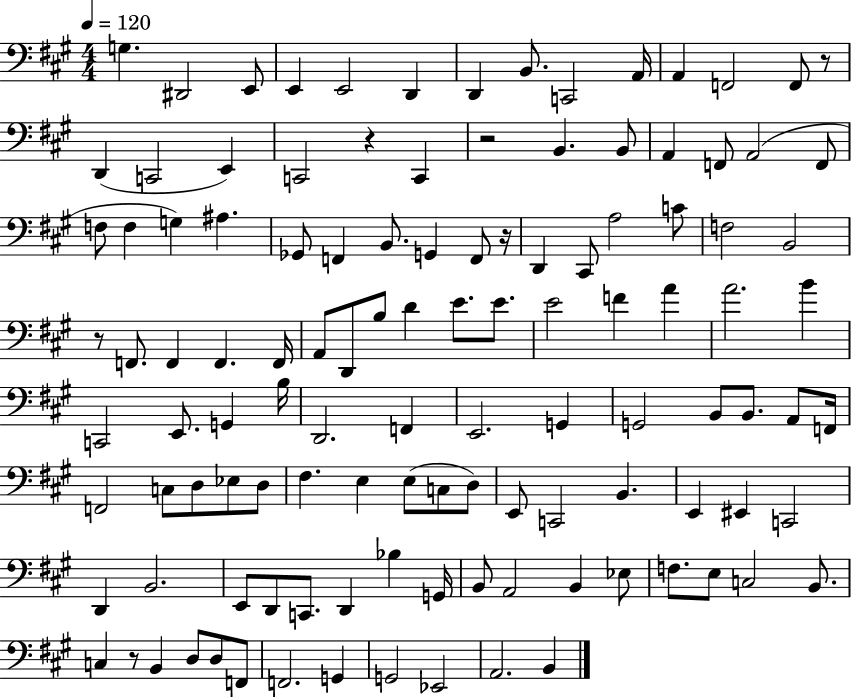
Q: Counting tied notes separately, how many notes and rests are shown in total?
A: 116